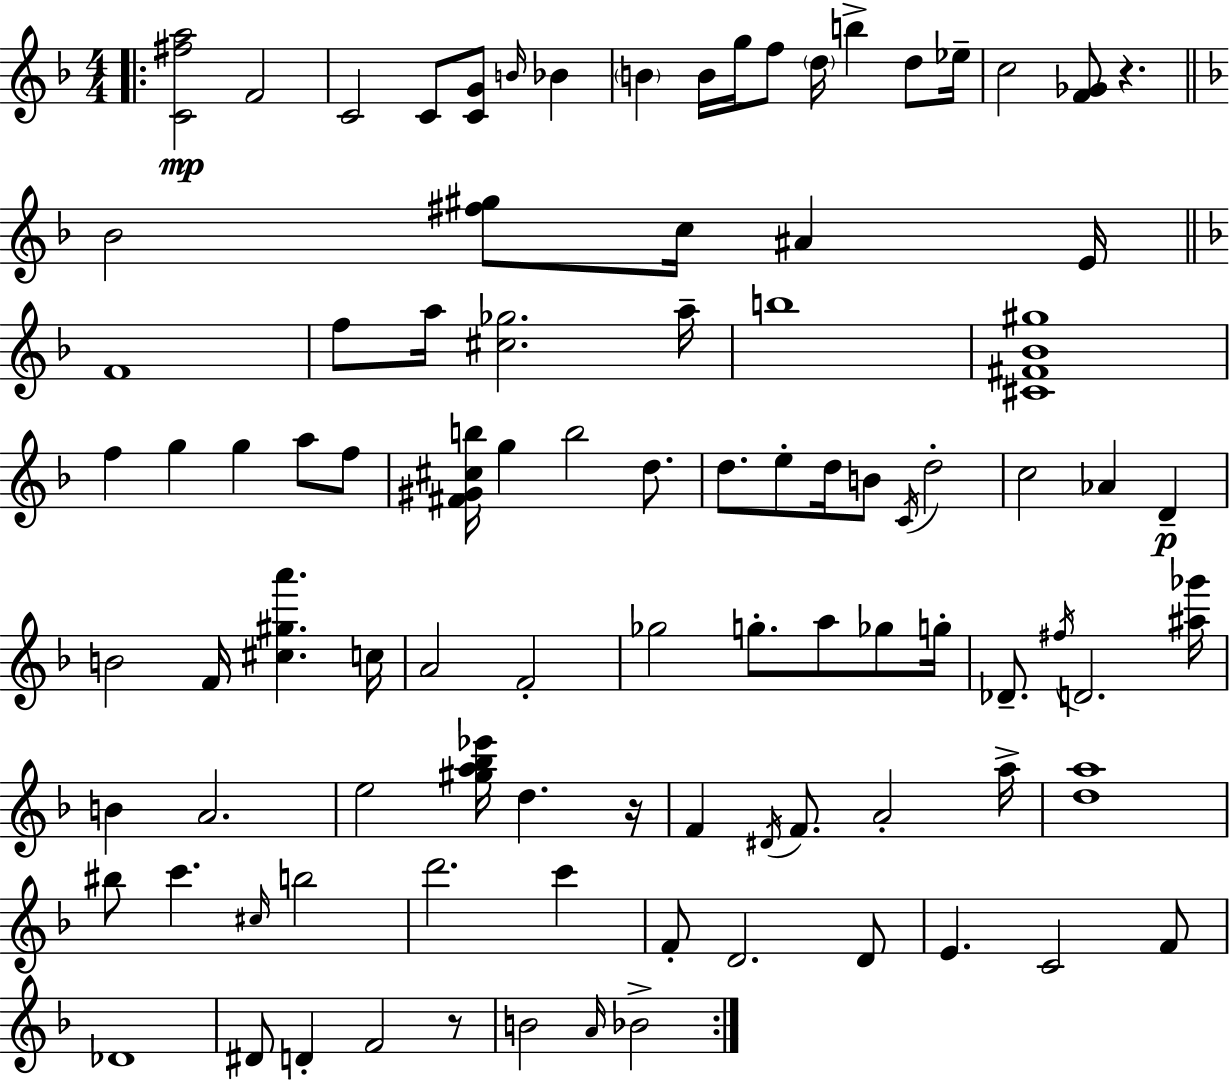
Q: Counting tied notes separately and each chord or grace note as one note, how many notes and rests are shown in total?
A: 95